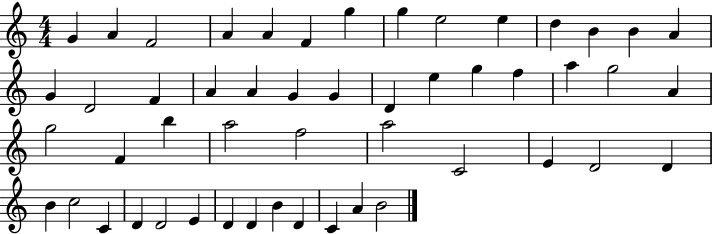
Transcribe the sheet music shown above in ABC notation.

X:1
T:
M:4/4
L:1/8
K:C
G2 A2 F4 | A2 A2 F2 g2 | g2 e4 e2 | d2 B2 B2 A2 |
G2 D4 F2 | A2 A2 G2 G2 | D2 e2 g2 f2 | a2 g4 A2 |
g4 F2 b2 | a4 f4 | a4 C4 | E2 D4 D2 |
B2 c4 C2 | D2 D4 E2 | D2 D2 B2 D2 | C2 A2 B4 |]